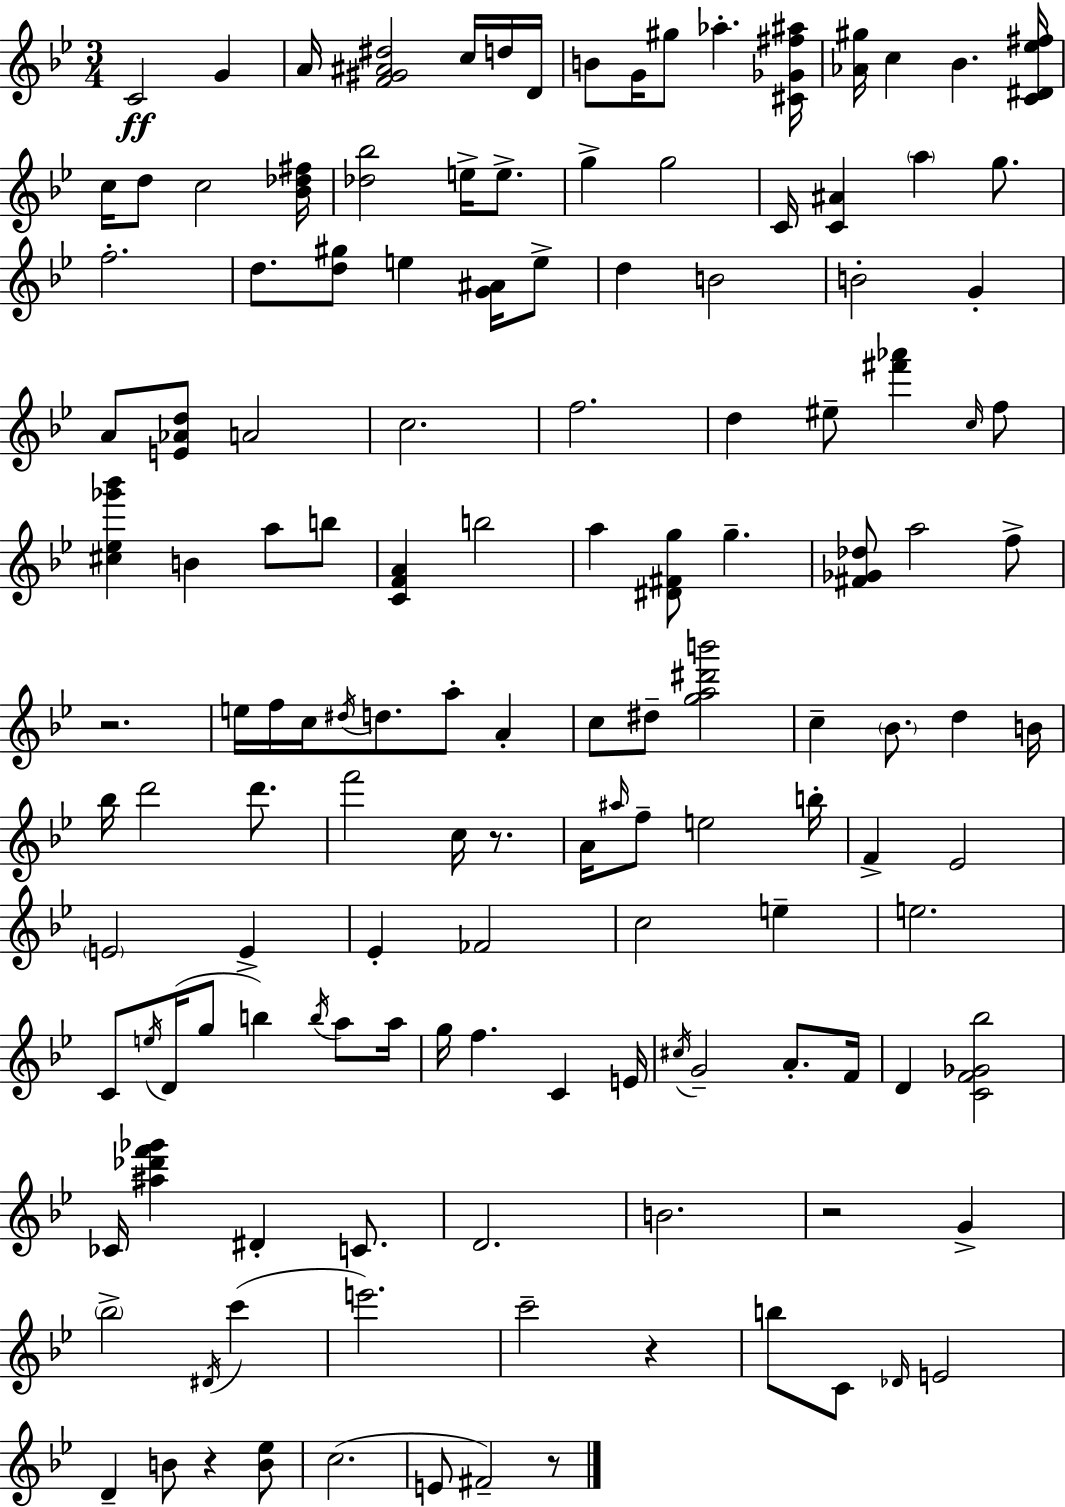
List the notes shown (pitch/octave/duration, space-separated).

C4/h G4/q A4/s [F4,G#4,A#4,D#5]/h C5/s D5/s D4/s B4/e G4/s G#5/e Ab5/q. [C#4,Gb4,F#5,A#5]/s [Ab4,G#5]/s C5/q Bb4/q. [C4,D#4,Eb5,F#5]/s C5/s D5/e C5/h [Bb4,Db5,F#5]/s [Db5,Bb5]/h E5/s E5/e. G5/q G5/h C4/s [C4,A#4]/q A5/q G5/e. F5/h. D5/e. [D5,G#5]/e E5/q [G4,A#4]/s E5/e D5/q B4/h B4/h G4/q A4/e [E4,Ab4,D5]/e A4/h C5/h. F5/h. D5/q E#5/e [F#6,Ab6]/q {C5/s} F5/e [C#5,Eb5,Gb6,Bb6]/q B4/q A5/e B5/e [C4,F4,A4]/q B5/h A5/q [D#4,F#4,G5]/e G5/q. [F#4,Gb4,Db5]/e A5/h F5/e R/h. E5/s F5/s C5/s {D#5/s} D5/e. A5/e A4/q C5/e D#5/e [G5,A5,D#6,B6]/h C5/q Bb4/e. D5/q B4/s Bb5/s D6/h D6/e. F6/h C5/s R/e. A4/s {A#5/s} F5/e E5/h B5/s F4/q Eb4/h E4/h E4/q Eb4/q Fb4/h C5/h E5/q E5/h. C4/e {E5/s} D4/s G5/e B5/q {B5/s} A5/e A5/s G5/s F5/q. C4/q E4/s {C#5/s} G4/h A4/e. F4/s D4/q [C4,F4,Gb4,Bb5]/h Cb4/s [A#5,Db6,F6,Gb6]/q D#4/q C4/e. D4/h. B4/h. R/h G4/q Bb5/h {D#4/s} C6/q E6/h. C6/h R/q B5/e C4/e {Db4/s} E4/h D4/q B4/e R/q [B4,Eb5]/e C5/h. E4/e F#4/h R/e